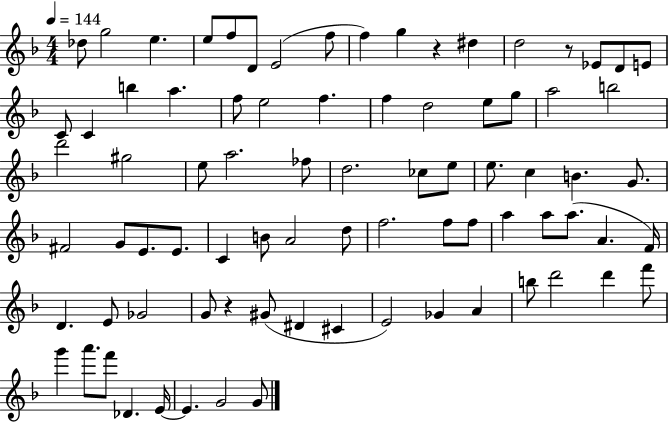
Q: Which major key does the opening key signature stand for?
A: F major